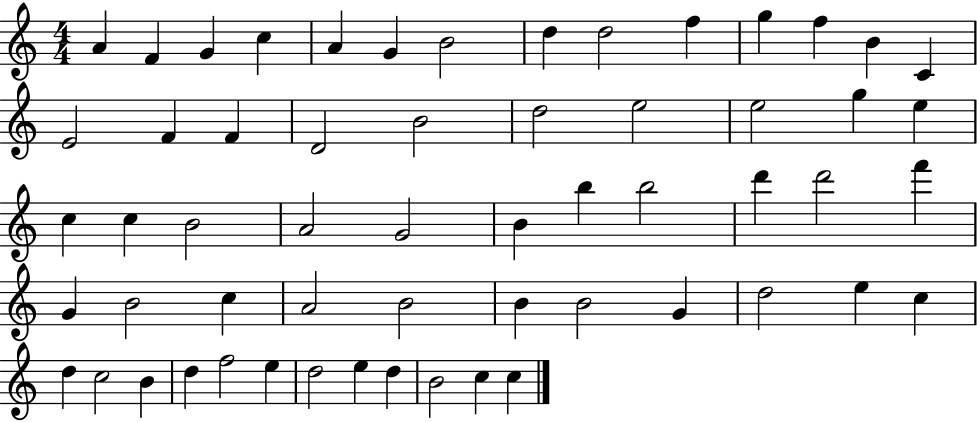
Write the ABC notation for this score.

X:1
T:
M:4/4
L:1/8
K:C
A2 F2 G2 c2 | A2 G2 B4 | d2 d4 f2 | g2 f2 B2 C2 |
E4 F2 F2 | D4 B4 | d4 e4 | e4 g2 e2 |
c2 c2 B4 | A4 G4 | B2 b2 b4 | d'2 d'4 f'2 |
G2 B4 c2 | A4 B4 | B2 B4 G2 | d4 e2 c2 |
d2 c4 B2 | d2 f4 e2 | d4 e2 d2 | B4 c2 c2 |]